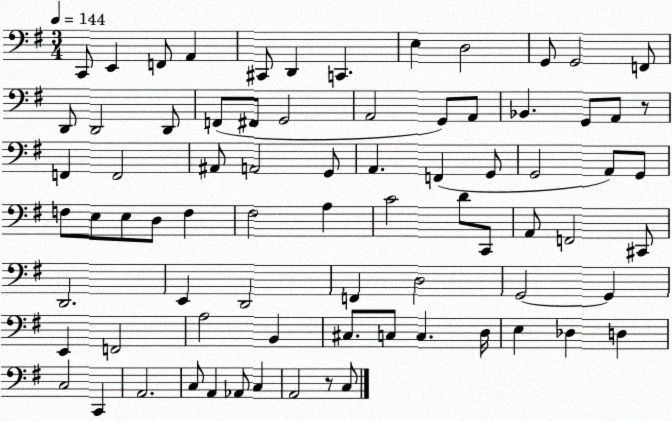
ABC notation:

X:1
T:
M:3/4
L:1/8
Q:1/4=144
K:G clef=bass
C,, E,,2 =F,, A,,2 | ^C,, D,,2 =C,,3 | E,2 D,4 | G,, G,,4 =F,, |
D,, D,,4 D,, | (=F,, ^F,, G,,4 | A,,4 G,,) A,, | _B,,3 G,, A,, z |
=F,,2 =F,,4 | ^A,, =A,,4 G,, | A,,3 (=F,,2 G,, | G,,4 A,,) G,, |
=F, E, E, D, =F,2 | F,4 A,2 | C4 D C,, | A,, =F,,4 ^C,, |
D,,6 | E,,2 D,,4 | =F,,2 D,4 | G,,4- G,,2 |
E,,2 =F,,4 | A,4 B,,2 | ^C,3/2 =C, =C,3 D,/2 | E,2 _D,2 =D,2 |
C,4 C,,2 | A,,6 | C, A,,2 _A,, C,2 | A,,4 z C, |]